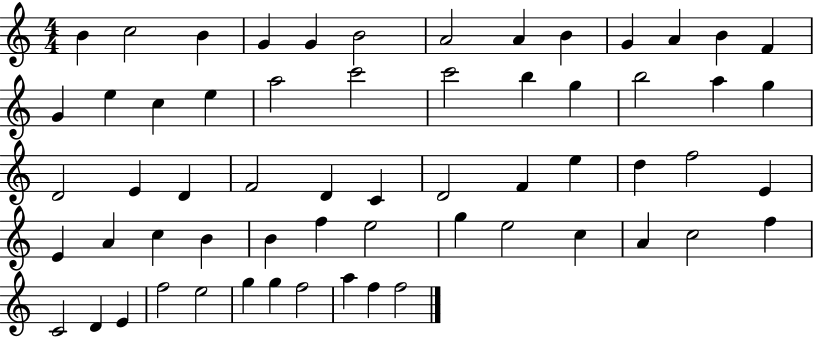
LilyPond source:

{
  \clef treble
  \numericTimeSignature
  \time 4/4
  \key c \major
  b'4 c''2 b'4 | g'4 g'4 b'2 | a'2 a'4 b'4 | g'4 a'4 b'4 f'4 | \break g'4 e''4 c''4 e''4 | a''2 c'''2 | c'''2 b''4 g''4 | b''2 a''4 g''4 | \break d'2 e'4 d'4 | f'2 d'4 c'4 | d'2 f'4 e''4 | d''4 f''2 e'4 | \break e'4 a'4 c''4 b'4 | b'4 f''4 e''2 | g''4 e''2 c''4 | a'4 c''2 f''4 | \break c'2 d'4 e'4 | f''2 e''2 | g''4 g''4 f''2 | a''4 f''4 f''2 | \break \bar "|."
}